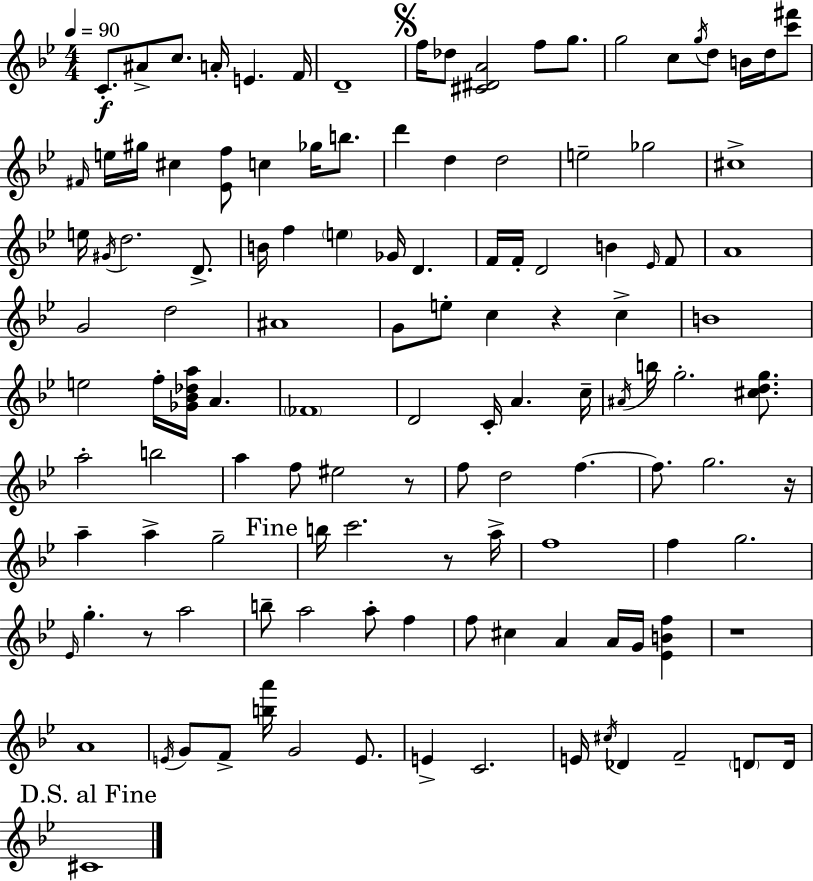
C4/e. A#4/e C5/e. A4/s E4/q. F4/s D4/w F5/s Db5/e [C#4,D#4,A4]/h F5/e G5/e. G5/h C5/e {G5/s} D5/e B4/s D5/s [C6,F#6]/e {F#4/s} E5/s G#5/s C#5/q [Eb4,F5]/e C5/q Gb5/s B5/e. D6/q D5/q D5/h E5/h Gb5/h C#5/w E5/s {G#4/s} D5/h. D4/e. B4/s F5/q E5/q Gb4/s D4/q. F4/s F4/s D4/h B4/q {Eb4/s} F4/e A4/w G4/h D5/h A#4/w G4/e E5/e C5/q R/q C5/q B4/w E5/h F5/s [Gb4,Bb4,Db5,A5]/s A4/q. Fb4/w D4/h C4/s A4/q. C5/s {A#4/s} B5/s G5/h. [C#5,D5,G5]/e. A5/h B5/h A5/q F5/e E#5/h R/e F5/e D5/h F5/q. F5/e. G5/h. R/s A5/q A5/q G5/h B5/s C6/h. R/e A5/s F5/w F5/q G5/h. {Eb4/s} G5/q. R/e A5/h B5/e A5/h A5/e F5/q F5/e C#5/q A4/q A4/s G4/s [Eb4,B4,F5]/q R/w A4/w {E4/s} G4/e F4/e [B5,A6]/s G4/h E4/e. E4/q C4/h. E4/s {C#5/s} Db4/q F4/h D4/e D4/s C#4/w